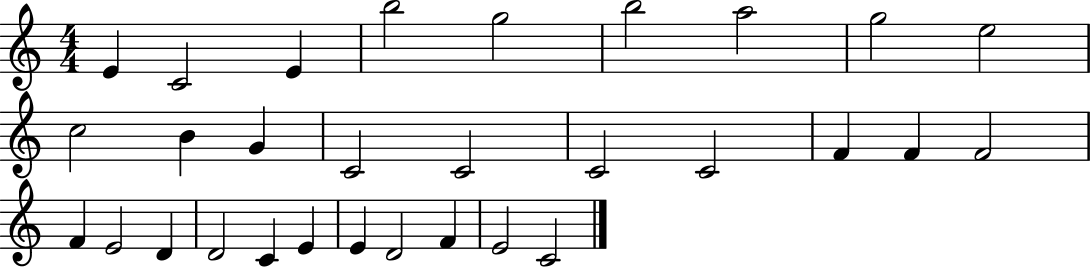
X:1
T:
M:4/4
L:1/8
K:C
E2 C4 E2 | b4 g4 | b4 a4 | g4 e4 |
c4 B2 G2 | C4 C4 | C4 C4 | F2 F2 F4 |
F2 E4 D2 | D4 C2 E2 | E2 D4 F2 | E4 C4 |]